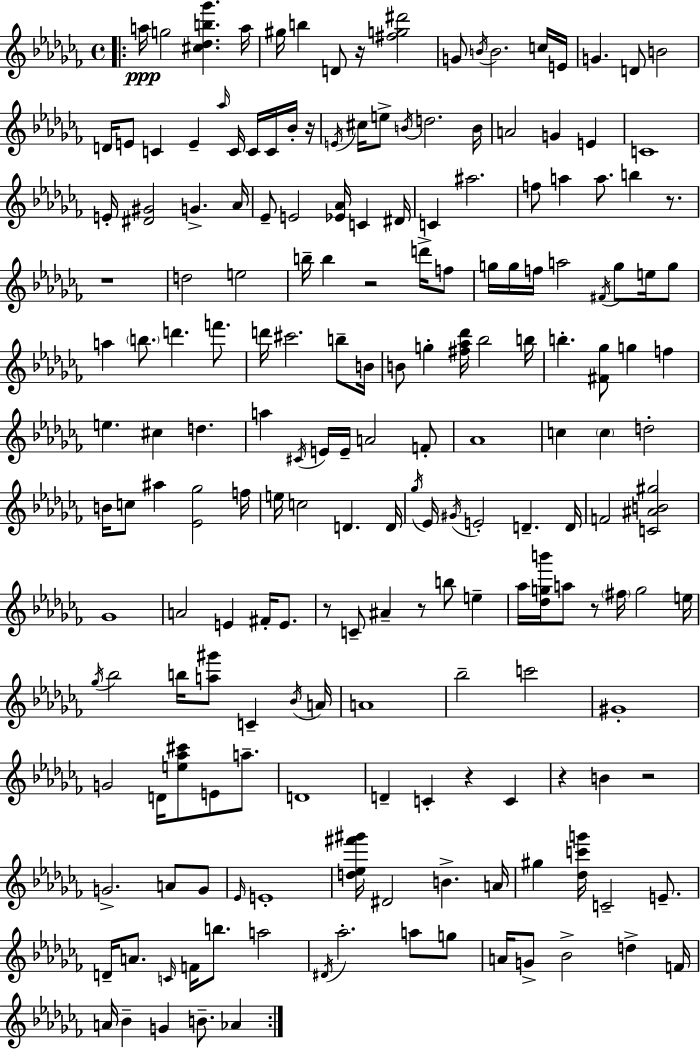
{
  \clef treble
  \time 4/4
  \defaultTimeSignature
  \key aes \minor
  \repeat volta 2 { \bar ".|:" a''16\ppp g''2 <cis'' des'' b'' ges'''>4. a''16 | gis''16 b''4 d'8 r16 <fis'' g'' dis'''>2 | g'8 \acciaccatura { b'16 } b'2. c''16 e'16 | g'4. d'8 b'2 | \break d'16 e'8 c'4 e'4-- \grace { aes''16 } c'16 c'16 c'16 bes'16-. r16 | \acciaccatura { e'16 } cis''16 e''8-> \acciaccatura { b'16 } d''2. b'16 | a'2 g'4 e'4 | c'1 | \break e'16-. <dis' gis'>2 g'4.-> aes'16 | ees'8-- e'2 <ees' aes'>16 c'4 dis'16 | c'4 ais''2. | f''8 a''4 a''8. b''4 r8. | \break r1 | d''2 e''2 | b''16-- b''4 r2 d'''16-> f''8 | g''16 g''16 f''16 a''2 \acciaccatura { fis'16 } g''8 e''16 g''8 | \break a''4 \parenthesize b''8. d'''4. f'''8. | d'''16 cis'''2. b''8-- b'16 | b'8 g''4-. <fis'' aes'' des'''>16 bes''2 b''16 | b''4.-. <fis' ges''>8 g''4 f''4 | \break e''4. cis''4 d''4. | a''4 \acciaccatura { cis'16 } e'16 e'16-- a'2 f'8-. | aes'1 | c''4 \parenthesize c''4 d''2-. | \break b'16 c''8 ais''4 <ees' ges''>2 f''16 | e''16 c''2 d'4. d'16 | \acciaccatura { ges''16 } ees'16 \acciaccatura { gis'16 } e'2-. d'4.-- d'16 | f'2 <c' ais' b' gis''>2 | \break ges'1 | a'2 e'4 fis'16-. e'8. | r8 c'8-- ais'4-- r8 b''8 e''4-- | aes''16 <des'' g'' b'''>16 a''8 r8 \parenthesize fis''16 g''2 e''16 | \break \acciaccatura { ges''16 } bes''2 b''16 <a'' gis'''>8 c'4-- \acciaccatura { bes'16 } a'16 | a'1 | bes''2-- c'''2 | gis'1-. | \break g'2 d'16 <e'' aes'' cis'''>8 e'8 a''8.-- | d'1 | d'4-- c'4-. r4 c'4 | r4 b'4 r2 | \break g'2.-> a'8 g'8 | \grace { ees'16 } e'1-. | <d'' ees'' fis''' gis'''>16 dis'2 b'4.-> a'16 | gis''4 <des'' c''' g'''>16 c'2-- e'8.-- | \break d'16-- a'8. \grace { c'16 } f'16 b''8. a''2 | \acciaccatura { dis'16 } aes''2.-. a''8 g''8 | a'16 g'8-> bes'2-> d''4-> f'16 | a'16 bes'4-- g'4 b'8.-- aes'4 | \break }
}